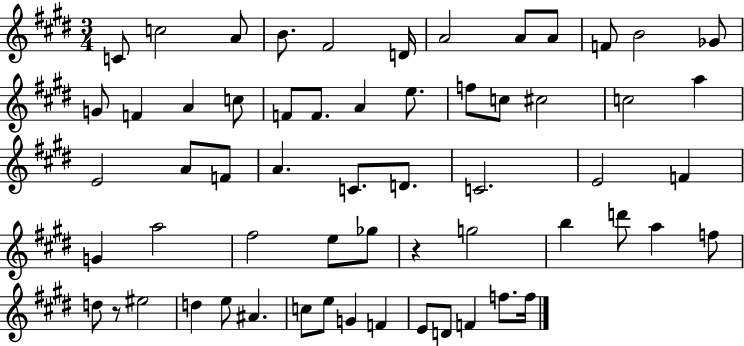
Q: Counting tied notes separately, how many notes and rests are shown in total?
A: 60